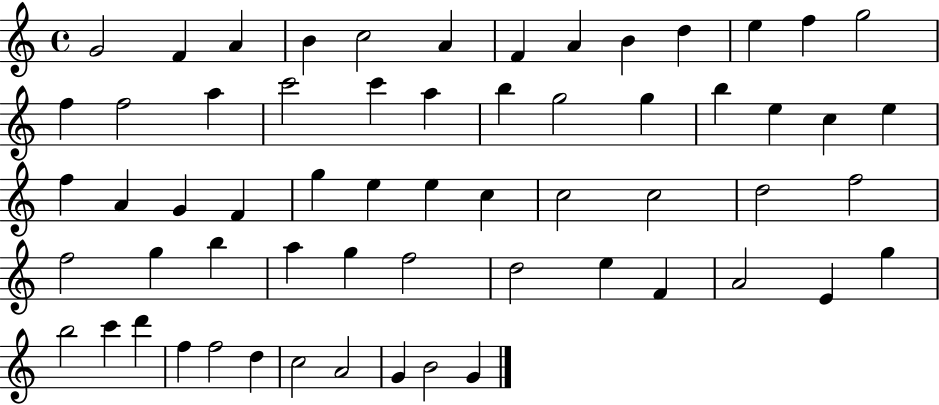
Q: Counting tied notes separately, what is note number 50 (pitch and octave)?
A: G5